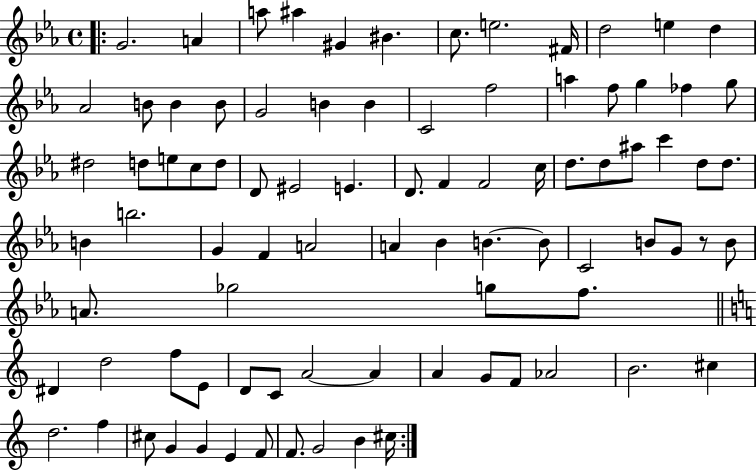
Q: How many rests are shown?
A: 1